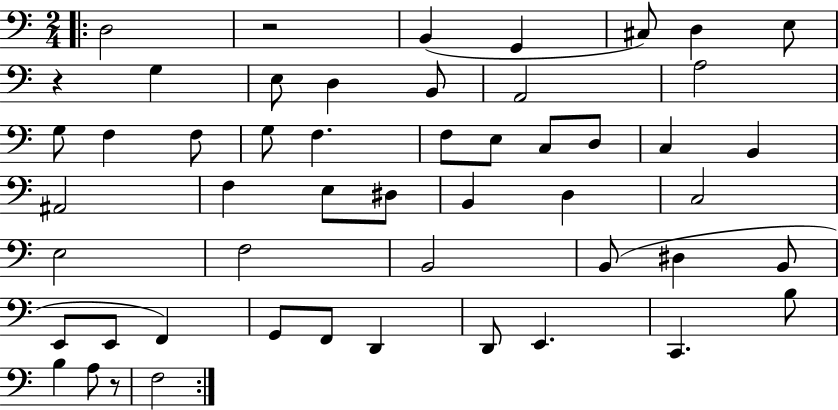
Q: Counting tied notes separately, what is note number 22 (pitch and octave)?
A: C3